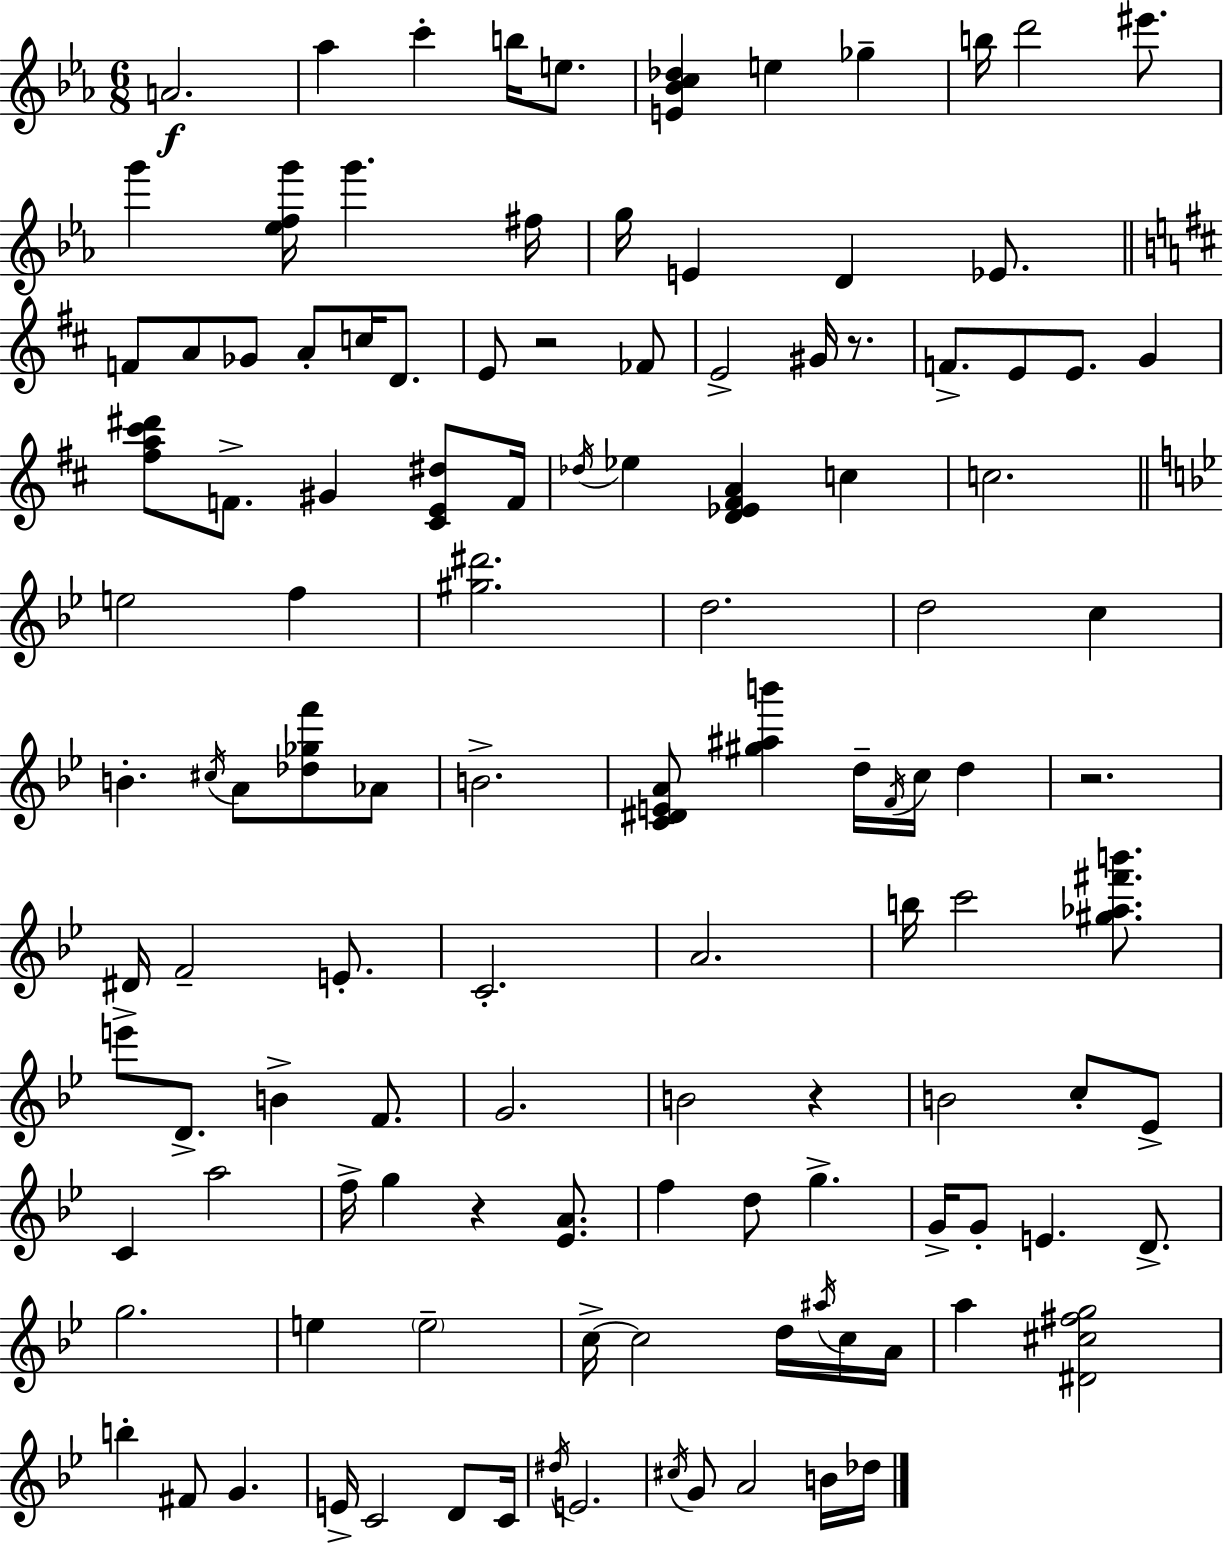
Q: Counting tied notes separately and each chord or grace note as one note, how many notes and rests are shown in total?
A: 120